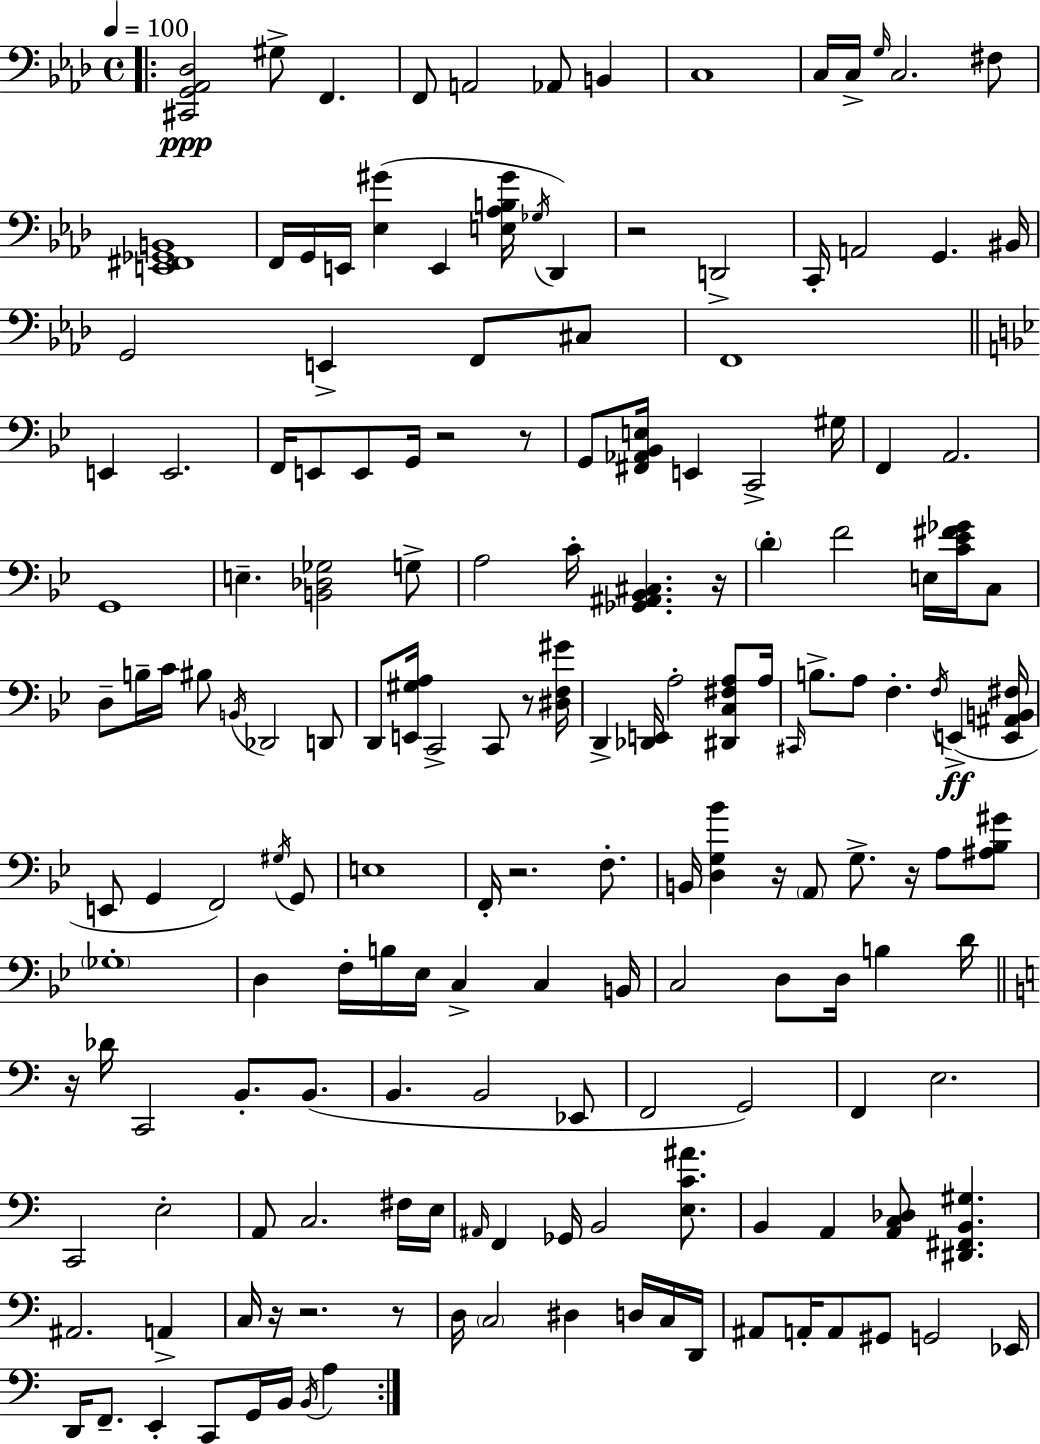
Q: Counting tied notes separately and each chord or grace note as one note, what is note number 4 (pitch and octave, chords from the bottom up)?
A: F2